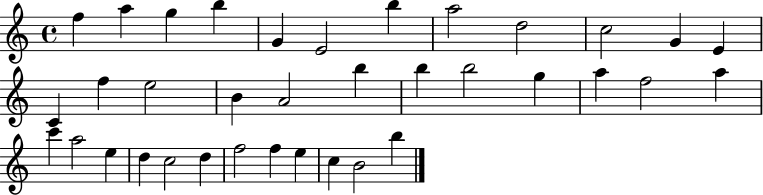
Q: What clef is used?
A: treble